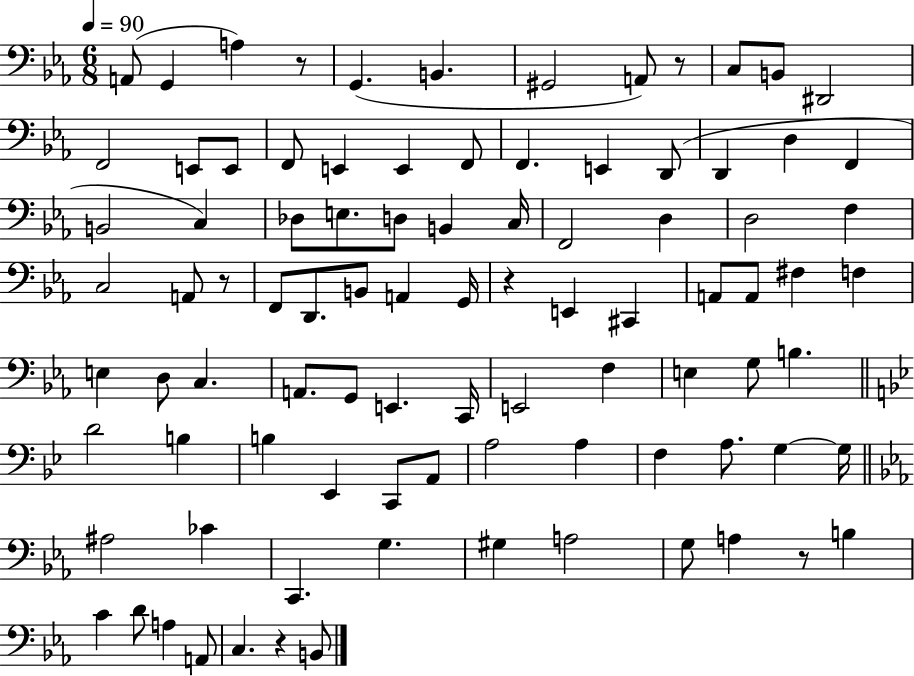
X:1
T:
M:6/8
L:1/8
Q:1/4=90
K:Eb clef=bass
(=A,, G,,2 =A,2) z | (G,,3 =B,,3 | ^G,,4 =A,,) z | C, =B,, ^D,,4 |
F,,4 =E,, =E,, | F,, =E,,2 =E,,2 F,, | F,,3 =E,,2 (D,, | D,,2 D,2 F,,2 |
=B,,4 C,2) | _D, =E,3/2 =D, =B,,2 C,/2 | F,,4 D,2 | D,4 F,2 |
C,4 =A,, z | F,, D,,3/2 =B,, =A,,2 G,,/2 | z2 =E,,2 ^C,,2 | =A,, =A,, ^F,2 =F,2 |
=E,2 D, C,3 | =A,,3/2 G,, =E,,3 C,,/2 | =E,,4 F,2 | =E,2 G, =B,3 ||
K:Bb clef=bass
D4 =B,2 | =B,2 E,,2 C,, A,, | A,4 A,2 | F,2 A,3/2 G,2- G,/2 ||
K:Eb clef=bass
^A,4 _C2 | C,,3 G,3 | ^G,2 =A,4 | G, =A,2 z =B,2 |
C2 D =A,2 =A,, | C,3 z2 =B,, |]